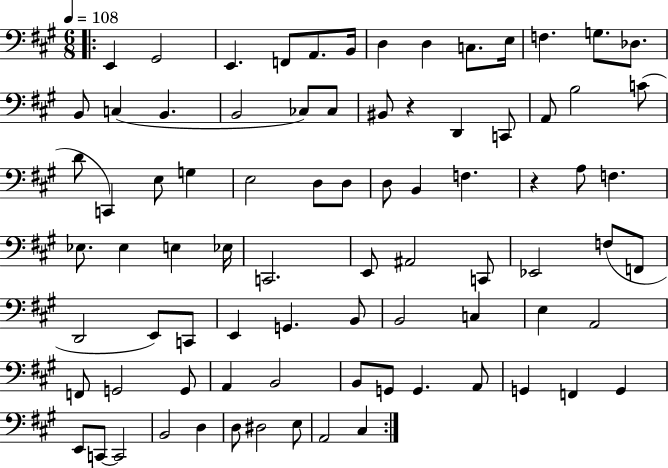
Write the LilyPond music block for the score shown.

{
  \clef bass
  \numericTimeSignature
  \time 6/8
  \key a \major
  \tempo 4 = 108
  \repeat volta 2 { \bar ".|:" e,4 gis,2 | e,4. f,8 a,8. b,16 | d4 d4 c8. e16 | f4. g8. des8. | \break b,8 c4( b,4. | b,2 ces8) ces8 | bis,8 r4 d,4 c,8 | a,8 b2 c'8( | \break d'8 c,4) e8 g4 | e2 d8 d8 | d8 b,4 f4. | r4 a8 f4. | \break ees8. ees4 e4 ees16 | c,2. | e,8 ais,2 c,8 | ees,2 f8( f,8 | \break d,2 e,8) c,8 | e,4 g,4. b,8 | b,2 c4 | e4 a,2 | \break f,8 g,2 g,8 | a,4 b,2 | b,8 g,8 g,4. a,8 | g,4 f,4 g,4 | \break e,8 c,8~ c,2 | b,2 d4 | d8 dis2 e8 | a,2 cis4 | \break }
}